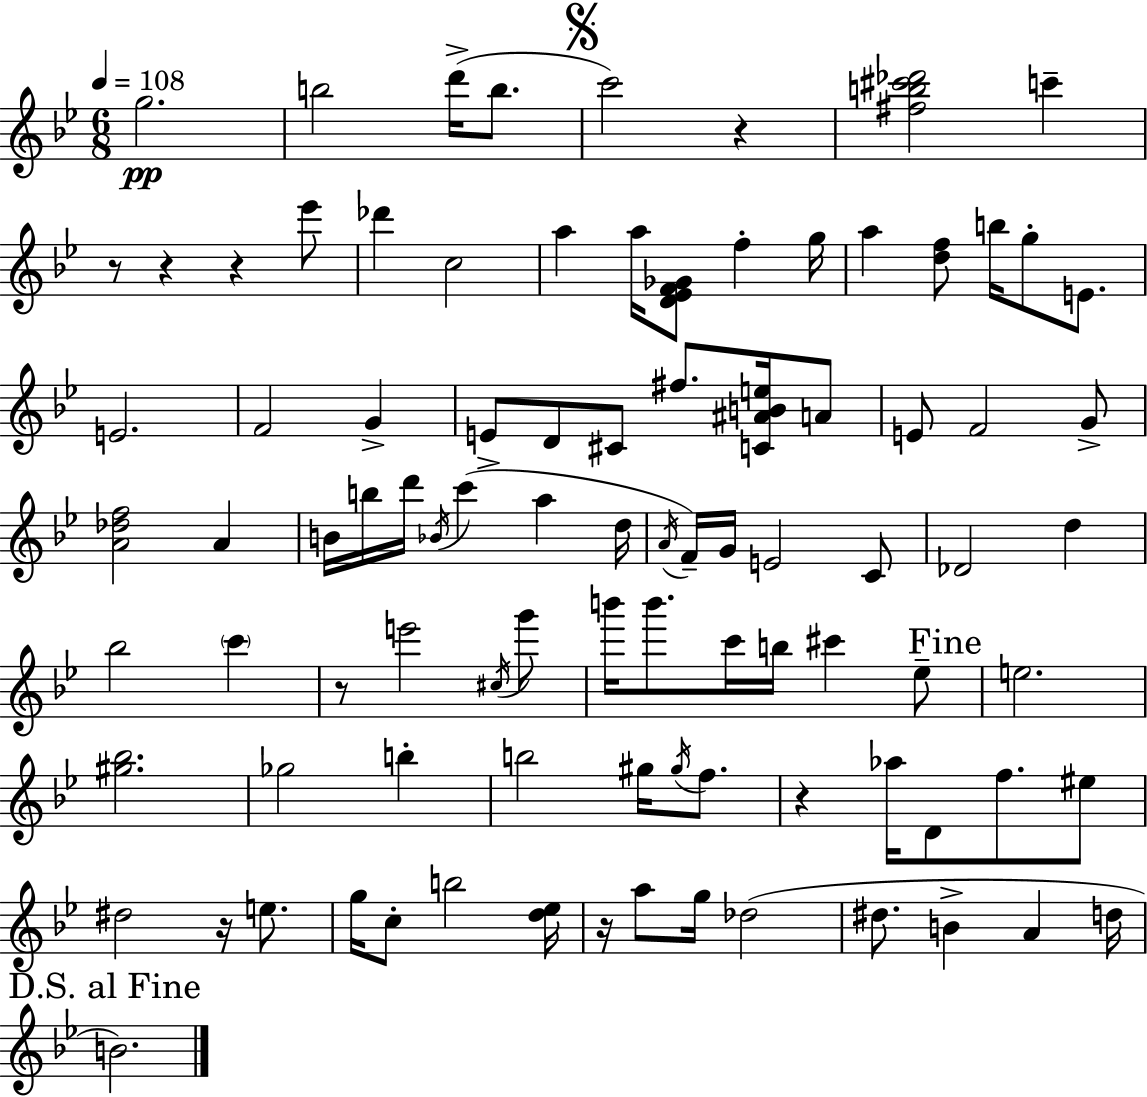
G5/h. B5/h D6/s B5/e. C6/h R/q [F#5,B5,C#6,Db6]/h C6/q R/e R/q R/q Eb6/e Db6/q C5/h A5/q A5/s [D4,Eb4,F4,Gb4]/e F5/q G5/s A5/q [D5,F5]/e B5/s G5/e E4/e. E4/h. F4/h G4/q E4/e D4/e C#4/e F#5/e. [C4,A#4,B4,E5]/s A4/e E4/e F4/h G4/e [A4,Db5,F5]/h A4/q B4/s B5/s D6/s {Bb4/s} C6/q A5/q D5/s {A4/s} F4/s G4/s E4/h C4/e Db4/h D5/q Bb5/h C6/q R/e E6/h {C#5/s} G6/e B6/s B6/e. C6/s B5/s C#6/q Eb5/e E5/h. [G#5,Bb5]/h. Gb5/h B5/q B5/h G#5/s {G#5/s} F5/e. R/q Ab5/s D4/e F5/e. E#5/e D#5/h R/s E5/e. G5/s C5/e B5/h [D5,Eb5]/s R/s A5/e G5/s Db5/h D#5/e. B4/q A4/q D5/s B4/h.